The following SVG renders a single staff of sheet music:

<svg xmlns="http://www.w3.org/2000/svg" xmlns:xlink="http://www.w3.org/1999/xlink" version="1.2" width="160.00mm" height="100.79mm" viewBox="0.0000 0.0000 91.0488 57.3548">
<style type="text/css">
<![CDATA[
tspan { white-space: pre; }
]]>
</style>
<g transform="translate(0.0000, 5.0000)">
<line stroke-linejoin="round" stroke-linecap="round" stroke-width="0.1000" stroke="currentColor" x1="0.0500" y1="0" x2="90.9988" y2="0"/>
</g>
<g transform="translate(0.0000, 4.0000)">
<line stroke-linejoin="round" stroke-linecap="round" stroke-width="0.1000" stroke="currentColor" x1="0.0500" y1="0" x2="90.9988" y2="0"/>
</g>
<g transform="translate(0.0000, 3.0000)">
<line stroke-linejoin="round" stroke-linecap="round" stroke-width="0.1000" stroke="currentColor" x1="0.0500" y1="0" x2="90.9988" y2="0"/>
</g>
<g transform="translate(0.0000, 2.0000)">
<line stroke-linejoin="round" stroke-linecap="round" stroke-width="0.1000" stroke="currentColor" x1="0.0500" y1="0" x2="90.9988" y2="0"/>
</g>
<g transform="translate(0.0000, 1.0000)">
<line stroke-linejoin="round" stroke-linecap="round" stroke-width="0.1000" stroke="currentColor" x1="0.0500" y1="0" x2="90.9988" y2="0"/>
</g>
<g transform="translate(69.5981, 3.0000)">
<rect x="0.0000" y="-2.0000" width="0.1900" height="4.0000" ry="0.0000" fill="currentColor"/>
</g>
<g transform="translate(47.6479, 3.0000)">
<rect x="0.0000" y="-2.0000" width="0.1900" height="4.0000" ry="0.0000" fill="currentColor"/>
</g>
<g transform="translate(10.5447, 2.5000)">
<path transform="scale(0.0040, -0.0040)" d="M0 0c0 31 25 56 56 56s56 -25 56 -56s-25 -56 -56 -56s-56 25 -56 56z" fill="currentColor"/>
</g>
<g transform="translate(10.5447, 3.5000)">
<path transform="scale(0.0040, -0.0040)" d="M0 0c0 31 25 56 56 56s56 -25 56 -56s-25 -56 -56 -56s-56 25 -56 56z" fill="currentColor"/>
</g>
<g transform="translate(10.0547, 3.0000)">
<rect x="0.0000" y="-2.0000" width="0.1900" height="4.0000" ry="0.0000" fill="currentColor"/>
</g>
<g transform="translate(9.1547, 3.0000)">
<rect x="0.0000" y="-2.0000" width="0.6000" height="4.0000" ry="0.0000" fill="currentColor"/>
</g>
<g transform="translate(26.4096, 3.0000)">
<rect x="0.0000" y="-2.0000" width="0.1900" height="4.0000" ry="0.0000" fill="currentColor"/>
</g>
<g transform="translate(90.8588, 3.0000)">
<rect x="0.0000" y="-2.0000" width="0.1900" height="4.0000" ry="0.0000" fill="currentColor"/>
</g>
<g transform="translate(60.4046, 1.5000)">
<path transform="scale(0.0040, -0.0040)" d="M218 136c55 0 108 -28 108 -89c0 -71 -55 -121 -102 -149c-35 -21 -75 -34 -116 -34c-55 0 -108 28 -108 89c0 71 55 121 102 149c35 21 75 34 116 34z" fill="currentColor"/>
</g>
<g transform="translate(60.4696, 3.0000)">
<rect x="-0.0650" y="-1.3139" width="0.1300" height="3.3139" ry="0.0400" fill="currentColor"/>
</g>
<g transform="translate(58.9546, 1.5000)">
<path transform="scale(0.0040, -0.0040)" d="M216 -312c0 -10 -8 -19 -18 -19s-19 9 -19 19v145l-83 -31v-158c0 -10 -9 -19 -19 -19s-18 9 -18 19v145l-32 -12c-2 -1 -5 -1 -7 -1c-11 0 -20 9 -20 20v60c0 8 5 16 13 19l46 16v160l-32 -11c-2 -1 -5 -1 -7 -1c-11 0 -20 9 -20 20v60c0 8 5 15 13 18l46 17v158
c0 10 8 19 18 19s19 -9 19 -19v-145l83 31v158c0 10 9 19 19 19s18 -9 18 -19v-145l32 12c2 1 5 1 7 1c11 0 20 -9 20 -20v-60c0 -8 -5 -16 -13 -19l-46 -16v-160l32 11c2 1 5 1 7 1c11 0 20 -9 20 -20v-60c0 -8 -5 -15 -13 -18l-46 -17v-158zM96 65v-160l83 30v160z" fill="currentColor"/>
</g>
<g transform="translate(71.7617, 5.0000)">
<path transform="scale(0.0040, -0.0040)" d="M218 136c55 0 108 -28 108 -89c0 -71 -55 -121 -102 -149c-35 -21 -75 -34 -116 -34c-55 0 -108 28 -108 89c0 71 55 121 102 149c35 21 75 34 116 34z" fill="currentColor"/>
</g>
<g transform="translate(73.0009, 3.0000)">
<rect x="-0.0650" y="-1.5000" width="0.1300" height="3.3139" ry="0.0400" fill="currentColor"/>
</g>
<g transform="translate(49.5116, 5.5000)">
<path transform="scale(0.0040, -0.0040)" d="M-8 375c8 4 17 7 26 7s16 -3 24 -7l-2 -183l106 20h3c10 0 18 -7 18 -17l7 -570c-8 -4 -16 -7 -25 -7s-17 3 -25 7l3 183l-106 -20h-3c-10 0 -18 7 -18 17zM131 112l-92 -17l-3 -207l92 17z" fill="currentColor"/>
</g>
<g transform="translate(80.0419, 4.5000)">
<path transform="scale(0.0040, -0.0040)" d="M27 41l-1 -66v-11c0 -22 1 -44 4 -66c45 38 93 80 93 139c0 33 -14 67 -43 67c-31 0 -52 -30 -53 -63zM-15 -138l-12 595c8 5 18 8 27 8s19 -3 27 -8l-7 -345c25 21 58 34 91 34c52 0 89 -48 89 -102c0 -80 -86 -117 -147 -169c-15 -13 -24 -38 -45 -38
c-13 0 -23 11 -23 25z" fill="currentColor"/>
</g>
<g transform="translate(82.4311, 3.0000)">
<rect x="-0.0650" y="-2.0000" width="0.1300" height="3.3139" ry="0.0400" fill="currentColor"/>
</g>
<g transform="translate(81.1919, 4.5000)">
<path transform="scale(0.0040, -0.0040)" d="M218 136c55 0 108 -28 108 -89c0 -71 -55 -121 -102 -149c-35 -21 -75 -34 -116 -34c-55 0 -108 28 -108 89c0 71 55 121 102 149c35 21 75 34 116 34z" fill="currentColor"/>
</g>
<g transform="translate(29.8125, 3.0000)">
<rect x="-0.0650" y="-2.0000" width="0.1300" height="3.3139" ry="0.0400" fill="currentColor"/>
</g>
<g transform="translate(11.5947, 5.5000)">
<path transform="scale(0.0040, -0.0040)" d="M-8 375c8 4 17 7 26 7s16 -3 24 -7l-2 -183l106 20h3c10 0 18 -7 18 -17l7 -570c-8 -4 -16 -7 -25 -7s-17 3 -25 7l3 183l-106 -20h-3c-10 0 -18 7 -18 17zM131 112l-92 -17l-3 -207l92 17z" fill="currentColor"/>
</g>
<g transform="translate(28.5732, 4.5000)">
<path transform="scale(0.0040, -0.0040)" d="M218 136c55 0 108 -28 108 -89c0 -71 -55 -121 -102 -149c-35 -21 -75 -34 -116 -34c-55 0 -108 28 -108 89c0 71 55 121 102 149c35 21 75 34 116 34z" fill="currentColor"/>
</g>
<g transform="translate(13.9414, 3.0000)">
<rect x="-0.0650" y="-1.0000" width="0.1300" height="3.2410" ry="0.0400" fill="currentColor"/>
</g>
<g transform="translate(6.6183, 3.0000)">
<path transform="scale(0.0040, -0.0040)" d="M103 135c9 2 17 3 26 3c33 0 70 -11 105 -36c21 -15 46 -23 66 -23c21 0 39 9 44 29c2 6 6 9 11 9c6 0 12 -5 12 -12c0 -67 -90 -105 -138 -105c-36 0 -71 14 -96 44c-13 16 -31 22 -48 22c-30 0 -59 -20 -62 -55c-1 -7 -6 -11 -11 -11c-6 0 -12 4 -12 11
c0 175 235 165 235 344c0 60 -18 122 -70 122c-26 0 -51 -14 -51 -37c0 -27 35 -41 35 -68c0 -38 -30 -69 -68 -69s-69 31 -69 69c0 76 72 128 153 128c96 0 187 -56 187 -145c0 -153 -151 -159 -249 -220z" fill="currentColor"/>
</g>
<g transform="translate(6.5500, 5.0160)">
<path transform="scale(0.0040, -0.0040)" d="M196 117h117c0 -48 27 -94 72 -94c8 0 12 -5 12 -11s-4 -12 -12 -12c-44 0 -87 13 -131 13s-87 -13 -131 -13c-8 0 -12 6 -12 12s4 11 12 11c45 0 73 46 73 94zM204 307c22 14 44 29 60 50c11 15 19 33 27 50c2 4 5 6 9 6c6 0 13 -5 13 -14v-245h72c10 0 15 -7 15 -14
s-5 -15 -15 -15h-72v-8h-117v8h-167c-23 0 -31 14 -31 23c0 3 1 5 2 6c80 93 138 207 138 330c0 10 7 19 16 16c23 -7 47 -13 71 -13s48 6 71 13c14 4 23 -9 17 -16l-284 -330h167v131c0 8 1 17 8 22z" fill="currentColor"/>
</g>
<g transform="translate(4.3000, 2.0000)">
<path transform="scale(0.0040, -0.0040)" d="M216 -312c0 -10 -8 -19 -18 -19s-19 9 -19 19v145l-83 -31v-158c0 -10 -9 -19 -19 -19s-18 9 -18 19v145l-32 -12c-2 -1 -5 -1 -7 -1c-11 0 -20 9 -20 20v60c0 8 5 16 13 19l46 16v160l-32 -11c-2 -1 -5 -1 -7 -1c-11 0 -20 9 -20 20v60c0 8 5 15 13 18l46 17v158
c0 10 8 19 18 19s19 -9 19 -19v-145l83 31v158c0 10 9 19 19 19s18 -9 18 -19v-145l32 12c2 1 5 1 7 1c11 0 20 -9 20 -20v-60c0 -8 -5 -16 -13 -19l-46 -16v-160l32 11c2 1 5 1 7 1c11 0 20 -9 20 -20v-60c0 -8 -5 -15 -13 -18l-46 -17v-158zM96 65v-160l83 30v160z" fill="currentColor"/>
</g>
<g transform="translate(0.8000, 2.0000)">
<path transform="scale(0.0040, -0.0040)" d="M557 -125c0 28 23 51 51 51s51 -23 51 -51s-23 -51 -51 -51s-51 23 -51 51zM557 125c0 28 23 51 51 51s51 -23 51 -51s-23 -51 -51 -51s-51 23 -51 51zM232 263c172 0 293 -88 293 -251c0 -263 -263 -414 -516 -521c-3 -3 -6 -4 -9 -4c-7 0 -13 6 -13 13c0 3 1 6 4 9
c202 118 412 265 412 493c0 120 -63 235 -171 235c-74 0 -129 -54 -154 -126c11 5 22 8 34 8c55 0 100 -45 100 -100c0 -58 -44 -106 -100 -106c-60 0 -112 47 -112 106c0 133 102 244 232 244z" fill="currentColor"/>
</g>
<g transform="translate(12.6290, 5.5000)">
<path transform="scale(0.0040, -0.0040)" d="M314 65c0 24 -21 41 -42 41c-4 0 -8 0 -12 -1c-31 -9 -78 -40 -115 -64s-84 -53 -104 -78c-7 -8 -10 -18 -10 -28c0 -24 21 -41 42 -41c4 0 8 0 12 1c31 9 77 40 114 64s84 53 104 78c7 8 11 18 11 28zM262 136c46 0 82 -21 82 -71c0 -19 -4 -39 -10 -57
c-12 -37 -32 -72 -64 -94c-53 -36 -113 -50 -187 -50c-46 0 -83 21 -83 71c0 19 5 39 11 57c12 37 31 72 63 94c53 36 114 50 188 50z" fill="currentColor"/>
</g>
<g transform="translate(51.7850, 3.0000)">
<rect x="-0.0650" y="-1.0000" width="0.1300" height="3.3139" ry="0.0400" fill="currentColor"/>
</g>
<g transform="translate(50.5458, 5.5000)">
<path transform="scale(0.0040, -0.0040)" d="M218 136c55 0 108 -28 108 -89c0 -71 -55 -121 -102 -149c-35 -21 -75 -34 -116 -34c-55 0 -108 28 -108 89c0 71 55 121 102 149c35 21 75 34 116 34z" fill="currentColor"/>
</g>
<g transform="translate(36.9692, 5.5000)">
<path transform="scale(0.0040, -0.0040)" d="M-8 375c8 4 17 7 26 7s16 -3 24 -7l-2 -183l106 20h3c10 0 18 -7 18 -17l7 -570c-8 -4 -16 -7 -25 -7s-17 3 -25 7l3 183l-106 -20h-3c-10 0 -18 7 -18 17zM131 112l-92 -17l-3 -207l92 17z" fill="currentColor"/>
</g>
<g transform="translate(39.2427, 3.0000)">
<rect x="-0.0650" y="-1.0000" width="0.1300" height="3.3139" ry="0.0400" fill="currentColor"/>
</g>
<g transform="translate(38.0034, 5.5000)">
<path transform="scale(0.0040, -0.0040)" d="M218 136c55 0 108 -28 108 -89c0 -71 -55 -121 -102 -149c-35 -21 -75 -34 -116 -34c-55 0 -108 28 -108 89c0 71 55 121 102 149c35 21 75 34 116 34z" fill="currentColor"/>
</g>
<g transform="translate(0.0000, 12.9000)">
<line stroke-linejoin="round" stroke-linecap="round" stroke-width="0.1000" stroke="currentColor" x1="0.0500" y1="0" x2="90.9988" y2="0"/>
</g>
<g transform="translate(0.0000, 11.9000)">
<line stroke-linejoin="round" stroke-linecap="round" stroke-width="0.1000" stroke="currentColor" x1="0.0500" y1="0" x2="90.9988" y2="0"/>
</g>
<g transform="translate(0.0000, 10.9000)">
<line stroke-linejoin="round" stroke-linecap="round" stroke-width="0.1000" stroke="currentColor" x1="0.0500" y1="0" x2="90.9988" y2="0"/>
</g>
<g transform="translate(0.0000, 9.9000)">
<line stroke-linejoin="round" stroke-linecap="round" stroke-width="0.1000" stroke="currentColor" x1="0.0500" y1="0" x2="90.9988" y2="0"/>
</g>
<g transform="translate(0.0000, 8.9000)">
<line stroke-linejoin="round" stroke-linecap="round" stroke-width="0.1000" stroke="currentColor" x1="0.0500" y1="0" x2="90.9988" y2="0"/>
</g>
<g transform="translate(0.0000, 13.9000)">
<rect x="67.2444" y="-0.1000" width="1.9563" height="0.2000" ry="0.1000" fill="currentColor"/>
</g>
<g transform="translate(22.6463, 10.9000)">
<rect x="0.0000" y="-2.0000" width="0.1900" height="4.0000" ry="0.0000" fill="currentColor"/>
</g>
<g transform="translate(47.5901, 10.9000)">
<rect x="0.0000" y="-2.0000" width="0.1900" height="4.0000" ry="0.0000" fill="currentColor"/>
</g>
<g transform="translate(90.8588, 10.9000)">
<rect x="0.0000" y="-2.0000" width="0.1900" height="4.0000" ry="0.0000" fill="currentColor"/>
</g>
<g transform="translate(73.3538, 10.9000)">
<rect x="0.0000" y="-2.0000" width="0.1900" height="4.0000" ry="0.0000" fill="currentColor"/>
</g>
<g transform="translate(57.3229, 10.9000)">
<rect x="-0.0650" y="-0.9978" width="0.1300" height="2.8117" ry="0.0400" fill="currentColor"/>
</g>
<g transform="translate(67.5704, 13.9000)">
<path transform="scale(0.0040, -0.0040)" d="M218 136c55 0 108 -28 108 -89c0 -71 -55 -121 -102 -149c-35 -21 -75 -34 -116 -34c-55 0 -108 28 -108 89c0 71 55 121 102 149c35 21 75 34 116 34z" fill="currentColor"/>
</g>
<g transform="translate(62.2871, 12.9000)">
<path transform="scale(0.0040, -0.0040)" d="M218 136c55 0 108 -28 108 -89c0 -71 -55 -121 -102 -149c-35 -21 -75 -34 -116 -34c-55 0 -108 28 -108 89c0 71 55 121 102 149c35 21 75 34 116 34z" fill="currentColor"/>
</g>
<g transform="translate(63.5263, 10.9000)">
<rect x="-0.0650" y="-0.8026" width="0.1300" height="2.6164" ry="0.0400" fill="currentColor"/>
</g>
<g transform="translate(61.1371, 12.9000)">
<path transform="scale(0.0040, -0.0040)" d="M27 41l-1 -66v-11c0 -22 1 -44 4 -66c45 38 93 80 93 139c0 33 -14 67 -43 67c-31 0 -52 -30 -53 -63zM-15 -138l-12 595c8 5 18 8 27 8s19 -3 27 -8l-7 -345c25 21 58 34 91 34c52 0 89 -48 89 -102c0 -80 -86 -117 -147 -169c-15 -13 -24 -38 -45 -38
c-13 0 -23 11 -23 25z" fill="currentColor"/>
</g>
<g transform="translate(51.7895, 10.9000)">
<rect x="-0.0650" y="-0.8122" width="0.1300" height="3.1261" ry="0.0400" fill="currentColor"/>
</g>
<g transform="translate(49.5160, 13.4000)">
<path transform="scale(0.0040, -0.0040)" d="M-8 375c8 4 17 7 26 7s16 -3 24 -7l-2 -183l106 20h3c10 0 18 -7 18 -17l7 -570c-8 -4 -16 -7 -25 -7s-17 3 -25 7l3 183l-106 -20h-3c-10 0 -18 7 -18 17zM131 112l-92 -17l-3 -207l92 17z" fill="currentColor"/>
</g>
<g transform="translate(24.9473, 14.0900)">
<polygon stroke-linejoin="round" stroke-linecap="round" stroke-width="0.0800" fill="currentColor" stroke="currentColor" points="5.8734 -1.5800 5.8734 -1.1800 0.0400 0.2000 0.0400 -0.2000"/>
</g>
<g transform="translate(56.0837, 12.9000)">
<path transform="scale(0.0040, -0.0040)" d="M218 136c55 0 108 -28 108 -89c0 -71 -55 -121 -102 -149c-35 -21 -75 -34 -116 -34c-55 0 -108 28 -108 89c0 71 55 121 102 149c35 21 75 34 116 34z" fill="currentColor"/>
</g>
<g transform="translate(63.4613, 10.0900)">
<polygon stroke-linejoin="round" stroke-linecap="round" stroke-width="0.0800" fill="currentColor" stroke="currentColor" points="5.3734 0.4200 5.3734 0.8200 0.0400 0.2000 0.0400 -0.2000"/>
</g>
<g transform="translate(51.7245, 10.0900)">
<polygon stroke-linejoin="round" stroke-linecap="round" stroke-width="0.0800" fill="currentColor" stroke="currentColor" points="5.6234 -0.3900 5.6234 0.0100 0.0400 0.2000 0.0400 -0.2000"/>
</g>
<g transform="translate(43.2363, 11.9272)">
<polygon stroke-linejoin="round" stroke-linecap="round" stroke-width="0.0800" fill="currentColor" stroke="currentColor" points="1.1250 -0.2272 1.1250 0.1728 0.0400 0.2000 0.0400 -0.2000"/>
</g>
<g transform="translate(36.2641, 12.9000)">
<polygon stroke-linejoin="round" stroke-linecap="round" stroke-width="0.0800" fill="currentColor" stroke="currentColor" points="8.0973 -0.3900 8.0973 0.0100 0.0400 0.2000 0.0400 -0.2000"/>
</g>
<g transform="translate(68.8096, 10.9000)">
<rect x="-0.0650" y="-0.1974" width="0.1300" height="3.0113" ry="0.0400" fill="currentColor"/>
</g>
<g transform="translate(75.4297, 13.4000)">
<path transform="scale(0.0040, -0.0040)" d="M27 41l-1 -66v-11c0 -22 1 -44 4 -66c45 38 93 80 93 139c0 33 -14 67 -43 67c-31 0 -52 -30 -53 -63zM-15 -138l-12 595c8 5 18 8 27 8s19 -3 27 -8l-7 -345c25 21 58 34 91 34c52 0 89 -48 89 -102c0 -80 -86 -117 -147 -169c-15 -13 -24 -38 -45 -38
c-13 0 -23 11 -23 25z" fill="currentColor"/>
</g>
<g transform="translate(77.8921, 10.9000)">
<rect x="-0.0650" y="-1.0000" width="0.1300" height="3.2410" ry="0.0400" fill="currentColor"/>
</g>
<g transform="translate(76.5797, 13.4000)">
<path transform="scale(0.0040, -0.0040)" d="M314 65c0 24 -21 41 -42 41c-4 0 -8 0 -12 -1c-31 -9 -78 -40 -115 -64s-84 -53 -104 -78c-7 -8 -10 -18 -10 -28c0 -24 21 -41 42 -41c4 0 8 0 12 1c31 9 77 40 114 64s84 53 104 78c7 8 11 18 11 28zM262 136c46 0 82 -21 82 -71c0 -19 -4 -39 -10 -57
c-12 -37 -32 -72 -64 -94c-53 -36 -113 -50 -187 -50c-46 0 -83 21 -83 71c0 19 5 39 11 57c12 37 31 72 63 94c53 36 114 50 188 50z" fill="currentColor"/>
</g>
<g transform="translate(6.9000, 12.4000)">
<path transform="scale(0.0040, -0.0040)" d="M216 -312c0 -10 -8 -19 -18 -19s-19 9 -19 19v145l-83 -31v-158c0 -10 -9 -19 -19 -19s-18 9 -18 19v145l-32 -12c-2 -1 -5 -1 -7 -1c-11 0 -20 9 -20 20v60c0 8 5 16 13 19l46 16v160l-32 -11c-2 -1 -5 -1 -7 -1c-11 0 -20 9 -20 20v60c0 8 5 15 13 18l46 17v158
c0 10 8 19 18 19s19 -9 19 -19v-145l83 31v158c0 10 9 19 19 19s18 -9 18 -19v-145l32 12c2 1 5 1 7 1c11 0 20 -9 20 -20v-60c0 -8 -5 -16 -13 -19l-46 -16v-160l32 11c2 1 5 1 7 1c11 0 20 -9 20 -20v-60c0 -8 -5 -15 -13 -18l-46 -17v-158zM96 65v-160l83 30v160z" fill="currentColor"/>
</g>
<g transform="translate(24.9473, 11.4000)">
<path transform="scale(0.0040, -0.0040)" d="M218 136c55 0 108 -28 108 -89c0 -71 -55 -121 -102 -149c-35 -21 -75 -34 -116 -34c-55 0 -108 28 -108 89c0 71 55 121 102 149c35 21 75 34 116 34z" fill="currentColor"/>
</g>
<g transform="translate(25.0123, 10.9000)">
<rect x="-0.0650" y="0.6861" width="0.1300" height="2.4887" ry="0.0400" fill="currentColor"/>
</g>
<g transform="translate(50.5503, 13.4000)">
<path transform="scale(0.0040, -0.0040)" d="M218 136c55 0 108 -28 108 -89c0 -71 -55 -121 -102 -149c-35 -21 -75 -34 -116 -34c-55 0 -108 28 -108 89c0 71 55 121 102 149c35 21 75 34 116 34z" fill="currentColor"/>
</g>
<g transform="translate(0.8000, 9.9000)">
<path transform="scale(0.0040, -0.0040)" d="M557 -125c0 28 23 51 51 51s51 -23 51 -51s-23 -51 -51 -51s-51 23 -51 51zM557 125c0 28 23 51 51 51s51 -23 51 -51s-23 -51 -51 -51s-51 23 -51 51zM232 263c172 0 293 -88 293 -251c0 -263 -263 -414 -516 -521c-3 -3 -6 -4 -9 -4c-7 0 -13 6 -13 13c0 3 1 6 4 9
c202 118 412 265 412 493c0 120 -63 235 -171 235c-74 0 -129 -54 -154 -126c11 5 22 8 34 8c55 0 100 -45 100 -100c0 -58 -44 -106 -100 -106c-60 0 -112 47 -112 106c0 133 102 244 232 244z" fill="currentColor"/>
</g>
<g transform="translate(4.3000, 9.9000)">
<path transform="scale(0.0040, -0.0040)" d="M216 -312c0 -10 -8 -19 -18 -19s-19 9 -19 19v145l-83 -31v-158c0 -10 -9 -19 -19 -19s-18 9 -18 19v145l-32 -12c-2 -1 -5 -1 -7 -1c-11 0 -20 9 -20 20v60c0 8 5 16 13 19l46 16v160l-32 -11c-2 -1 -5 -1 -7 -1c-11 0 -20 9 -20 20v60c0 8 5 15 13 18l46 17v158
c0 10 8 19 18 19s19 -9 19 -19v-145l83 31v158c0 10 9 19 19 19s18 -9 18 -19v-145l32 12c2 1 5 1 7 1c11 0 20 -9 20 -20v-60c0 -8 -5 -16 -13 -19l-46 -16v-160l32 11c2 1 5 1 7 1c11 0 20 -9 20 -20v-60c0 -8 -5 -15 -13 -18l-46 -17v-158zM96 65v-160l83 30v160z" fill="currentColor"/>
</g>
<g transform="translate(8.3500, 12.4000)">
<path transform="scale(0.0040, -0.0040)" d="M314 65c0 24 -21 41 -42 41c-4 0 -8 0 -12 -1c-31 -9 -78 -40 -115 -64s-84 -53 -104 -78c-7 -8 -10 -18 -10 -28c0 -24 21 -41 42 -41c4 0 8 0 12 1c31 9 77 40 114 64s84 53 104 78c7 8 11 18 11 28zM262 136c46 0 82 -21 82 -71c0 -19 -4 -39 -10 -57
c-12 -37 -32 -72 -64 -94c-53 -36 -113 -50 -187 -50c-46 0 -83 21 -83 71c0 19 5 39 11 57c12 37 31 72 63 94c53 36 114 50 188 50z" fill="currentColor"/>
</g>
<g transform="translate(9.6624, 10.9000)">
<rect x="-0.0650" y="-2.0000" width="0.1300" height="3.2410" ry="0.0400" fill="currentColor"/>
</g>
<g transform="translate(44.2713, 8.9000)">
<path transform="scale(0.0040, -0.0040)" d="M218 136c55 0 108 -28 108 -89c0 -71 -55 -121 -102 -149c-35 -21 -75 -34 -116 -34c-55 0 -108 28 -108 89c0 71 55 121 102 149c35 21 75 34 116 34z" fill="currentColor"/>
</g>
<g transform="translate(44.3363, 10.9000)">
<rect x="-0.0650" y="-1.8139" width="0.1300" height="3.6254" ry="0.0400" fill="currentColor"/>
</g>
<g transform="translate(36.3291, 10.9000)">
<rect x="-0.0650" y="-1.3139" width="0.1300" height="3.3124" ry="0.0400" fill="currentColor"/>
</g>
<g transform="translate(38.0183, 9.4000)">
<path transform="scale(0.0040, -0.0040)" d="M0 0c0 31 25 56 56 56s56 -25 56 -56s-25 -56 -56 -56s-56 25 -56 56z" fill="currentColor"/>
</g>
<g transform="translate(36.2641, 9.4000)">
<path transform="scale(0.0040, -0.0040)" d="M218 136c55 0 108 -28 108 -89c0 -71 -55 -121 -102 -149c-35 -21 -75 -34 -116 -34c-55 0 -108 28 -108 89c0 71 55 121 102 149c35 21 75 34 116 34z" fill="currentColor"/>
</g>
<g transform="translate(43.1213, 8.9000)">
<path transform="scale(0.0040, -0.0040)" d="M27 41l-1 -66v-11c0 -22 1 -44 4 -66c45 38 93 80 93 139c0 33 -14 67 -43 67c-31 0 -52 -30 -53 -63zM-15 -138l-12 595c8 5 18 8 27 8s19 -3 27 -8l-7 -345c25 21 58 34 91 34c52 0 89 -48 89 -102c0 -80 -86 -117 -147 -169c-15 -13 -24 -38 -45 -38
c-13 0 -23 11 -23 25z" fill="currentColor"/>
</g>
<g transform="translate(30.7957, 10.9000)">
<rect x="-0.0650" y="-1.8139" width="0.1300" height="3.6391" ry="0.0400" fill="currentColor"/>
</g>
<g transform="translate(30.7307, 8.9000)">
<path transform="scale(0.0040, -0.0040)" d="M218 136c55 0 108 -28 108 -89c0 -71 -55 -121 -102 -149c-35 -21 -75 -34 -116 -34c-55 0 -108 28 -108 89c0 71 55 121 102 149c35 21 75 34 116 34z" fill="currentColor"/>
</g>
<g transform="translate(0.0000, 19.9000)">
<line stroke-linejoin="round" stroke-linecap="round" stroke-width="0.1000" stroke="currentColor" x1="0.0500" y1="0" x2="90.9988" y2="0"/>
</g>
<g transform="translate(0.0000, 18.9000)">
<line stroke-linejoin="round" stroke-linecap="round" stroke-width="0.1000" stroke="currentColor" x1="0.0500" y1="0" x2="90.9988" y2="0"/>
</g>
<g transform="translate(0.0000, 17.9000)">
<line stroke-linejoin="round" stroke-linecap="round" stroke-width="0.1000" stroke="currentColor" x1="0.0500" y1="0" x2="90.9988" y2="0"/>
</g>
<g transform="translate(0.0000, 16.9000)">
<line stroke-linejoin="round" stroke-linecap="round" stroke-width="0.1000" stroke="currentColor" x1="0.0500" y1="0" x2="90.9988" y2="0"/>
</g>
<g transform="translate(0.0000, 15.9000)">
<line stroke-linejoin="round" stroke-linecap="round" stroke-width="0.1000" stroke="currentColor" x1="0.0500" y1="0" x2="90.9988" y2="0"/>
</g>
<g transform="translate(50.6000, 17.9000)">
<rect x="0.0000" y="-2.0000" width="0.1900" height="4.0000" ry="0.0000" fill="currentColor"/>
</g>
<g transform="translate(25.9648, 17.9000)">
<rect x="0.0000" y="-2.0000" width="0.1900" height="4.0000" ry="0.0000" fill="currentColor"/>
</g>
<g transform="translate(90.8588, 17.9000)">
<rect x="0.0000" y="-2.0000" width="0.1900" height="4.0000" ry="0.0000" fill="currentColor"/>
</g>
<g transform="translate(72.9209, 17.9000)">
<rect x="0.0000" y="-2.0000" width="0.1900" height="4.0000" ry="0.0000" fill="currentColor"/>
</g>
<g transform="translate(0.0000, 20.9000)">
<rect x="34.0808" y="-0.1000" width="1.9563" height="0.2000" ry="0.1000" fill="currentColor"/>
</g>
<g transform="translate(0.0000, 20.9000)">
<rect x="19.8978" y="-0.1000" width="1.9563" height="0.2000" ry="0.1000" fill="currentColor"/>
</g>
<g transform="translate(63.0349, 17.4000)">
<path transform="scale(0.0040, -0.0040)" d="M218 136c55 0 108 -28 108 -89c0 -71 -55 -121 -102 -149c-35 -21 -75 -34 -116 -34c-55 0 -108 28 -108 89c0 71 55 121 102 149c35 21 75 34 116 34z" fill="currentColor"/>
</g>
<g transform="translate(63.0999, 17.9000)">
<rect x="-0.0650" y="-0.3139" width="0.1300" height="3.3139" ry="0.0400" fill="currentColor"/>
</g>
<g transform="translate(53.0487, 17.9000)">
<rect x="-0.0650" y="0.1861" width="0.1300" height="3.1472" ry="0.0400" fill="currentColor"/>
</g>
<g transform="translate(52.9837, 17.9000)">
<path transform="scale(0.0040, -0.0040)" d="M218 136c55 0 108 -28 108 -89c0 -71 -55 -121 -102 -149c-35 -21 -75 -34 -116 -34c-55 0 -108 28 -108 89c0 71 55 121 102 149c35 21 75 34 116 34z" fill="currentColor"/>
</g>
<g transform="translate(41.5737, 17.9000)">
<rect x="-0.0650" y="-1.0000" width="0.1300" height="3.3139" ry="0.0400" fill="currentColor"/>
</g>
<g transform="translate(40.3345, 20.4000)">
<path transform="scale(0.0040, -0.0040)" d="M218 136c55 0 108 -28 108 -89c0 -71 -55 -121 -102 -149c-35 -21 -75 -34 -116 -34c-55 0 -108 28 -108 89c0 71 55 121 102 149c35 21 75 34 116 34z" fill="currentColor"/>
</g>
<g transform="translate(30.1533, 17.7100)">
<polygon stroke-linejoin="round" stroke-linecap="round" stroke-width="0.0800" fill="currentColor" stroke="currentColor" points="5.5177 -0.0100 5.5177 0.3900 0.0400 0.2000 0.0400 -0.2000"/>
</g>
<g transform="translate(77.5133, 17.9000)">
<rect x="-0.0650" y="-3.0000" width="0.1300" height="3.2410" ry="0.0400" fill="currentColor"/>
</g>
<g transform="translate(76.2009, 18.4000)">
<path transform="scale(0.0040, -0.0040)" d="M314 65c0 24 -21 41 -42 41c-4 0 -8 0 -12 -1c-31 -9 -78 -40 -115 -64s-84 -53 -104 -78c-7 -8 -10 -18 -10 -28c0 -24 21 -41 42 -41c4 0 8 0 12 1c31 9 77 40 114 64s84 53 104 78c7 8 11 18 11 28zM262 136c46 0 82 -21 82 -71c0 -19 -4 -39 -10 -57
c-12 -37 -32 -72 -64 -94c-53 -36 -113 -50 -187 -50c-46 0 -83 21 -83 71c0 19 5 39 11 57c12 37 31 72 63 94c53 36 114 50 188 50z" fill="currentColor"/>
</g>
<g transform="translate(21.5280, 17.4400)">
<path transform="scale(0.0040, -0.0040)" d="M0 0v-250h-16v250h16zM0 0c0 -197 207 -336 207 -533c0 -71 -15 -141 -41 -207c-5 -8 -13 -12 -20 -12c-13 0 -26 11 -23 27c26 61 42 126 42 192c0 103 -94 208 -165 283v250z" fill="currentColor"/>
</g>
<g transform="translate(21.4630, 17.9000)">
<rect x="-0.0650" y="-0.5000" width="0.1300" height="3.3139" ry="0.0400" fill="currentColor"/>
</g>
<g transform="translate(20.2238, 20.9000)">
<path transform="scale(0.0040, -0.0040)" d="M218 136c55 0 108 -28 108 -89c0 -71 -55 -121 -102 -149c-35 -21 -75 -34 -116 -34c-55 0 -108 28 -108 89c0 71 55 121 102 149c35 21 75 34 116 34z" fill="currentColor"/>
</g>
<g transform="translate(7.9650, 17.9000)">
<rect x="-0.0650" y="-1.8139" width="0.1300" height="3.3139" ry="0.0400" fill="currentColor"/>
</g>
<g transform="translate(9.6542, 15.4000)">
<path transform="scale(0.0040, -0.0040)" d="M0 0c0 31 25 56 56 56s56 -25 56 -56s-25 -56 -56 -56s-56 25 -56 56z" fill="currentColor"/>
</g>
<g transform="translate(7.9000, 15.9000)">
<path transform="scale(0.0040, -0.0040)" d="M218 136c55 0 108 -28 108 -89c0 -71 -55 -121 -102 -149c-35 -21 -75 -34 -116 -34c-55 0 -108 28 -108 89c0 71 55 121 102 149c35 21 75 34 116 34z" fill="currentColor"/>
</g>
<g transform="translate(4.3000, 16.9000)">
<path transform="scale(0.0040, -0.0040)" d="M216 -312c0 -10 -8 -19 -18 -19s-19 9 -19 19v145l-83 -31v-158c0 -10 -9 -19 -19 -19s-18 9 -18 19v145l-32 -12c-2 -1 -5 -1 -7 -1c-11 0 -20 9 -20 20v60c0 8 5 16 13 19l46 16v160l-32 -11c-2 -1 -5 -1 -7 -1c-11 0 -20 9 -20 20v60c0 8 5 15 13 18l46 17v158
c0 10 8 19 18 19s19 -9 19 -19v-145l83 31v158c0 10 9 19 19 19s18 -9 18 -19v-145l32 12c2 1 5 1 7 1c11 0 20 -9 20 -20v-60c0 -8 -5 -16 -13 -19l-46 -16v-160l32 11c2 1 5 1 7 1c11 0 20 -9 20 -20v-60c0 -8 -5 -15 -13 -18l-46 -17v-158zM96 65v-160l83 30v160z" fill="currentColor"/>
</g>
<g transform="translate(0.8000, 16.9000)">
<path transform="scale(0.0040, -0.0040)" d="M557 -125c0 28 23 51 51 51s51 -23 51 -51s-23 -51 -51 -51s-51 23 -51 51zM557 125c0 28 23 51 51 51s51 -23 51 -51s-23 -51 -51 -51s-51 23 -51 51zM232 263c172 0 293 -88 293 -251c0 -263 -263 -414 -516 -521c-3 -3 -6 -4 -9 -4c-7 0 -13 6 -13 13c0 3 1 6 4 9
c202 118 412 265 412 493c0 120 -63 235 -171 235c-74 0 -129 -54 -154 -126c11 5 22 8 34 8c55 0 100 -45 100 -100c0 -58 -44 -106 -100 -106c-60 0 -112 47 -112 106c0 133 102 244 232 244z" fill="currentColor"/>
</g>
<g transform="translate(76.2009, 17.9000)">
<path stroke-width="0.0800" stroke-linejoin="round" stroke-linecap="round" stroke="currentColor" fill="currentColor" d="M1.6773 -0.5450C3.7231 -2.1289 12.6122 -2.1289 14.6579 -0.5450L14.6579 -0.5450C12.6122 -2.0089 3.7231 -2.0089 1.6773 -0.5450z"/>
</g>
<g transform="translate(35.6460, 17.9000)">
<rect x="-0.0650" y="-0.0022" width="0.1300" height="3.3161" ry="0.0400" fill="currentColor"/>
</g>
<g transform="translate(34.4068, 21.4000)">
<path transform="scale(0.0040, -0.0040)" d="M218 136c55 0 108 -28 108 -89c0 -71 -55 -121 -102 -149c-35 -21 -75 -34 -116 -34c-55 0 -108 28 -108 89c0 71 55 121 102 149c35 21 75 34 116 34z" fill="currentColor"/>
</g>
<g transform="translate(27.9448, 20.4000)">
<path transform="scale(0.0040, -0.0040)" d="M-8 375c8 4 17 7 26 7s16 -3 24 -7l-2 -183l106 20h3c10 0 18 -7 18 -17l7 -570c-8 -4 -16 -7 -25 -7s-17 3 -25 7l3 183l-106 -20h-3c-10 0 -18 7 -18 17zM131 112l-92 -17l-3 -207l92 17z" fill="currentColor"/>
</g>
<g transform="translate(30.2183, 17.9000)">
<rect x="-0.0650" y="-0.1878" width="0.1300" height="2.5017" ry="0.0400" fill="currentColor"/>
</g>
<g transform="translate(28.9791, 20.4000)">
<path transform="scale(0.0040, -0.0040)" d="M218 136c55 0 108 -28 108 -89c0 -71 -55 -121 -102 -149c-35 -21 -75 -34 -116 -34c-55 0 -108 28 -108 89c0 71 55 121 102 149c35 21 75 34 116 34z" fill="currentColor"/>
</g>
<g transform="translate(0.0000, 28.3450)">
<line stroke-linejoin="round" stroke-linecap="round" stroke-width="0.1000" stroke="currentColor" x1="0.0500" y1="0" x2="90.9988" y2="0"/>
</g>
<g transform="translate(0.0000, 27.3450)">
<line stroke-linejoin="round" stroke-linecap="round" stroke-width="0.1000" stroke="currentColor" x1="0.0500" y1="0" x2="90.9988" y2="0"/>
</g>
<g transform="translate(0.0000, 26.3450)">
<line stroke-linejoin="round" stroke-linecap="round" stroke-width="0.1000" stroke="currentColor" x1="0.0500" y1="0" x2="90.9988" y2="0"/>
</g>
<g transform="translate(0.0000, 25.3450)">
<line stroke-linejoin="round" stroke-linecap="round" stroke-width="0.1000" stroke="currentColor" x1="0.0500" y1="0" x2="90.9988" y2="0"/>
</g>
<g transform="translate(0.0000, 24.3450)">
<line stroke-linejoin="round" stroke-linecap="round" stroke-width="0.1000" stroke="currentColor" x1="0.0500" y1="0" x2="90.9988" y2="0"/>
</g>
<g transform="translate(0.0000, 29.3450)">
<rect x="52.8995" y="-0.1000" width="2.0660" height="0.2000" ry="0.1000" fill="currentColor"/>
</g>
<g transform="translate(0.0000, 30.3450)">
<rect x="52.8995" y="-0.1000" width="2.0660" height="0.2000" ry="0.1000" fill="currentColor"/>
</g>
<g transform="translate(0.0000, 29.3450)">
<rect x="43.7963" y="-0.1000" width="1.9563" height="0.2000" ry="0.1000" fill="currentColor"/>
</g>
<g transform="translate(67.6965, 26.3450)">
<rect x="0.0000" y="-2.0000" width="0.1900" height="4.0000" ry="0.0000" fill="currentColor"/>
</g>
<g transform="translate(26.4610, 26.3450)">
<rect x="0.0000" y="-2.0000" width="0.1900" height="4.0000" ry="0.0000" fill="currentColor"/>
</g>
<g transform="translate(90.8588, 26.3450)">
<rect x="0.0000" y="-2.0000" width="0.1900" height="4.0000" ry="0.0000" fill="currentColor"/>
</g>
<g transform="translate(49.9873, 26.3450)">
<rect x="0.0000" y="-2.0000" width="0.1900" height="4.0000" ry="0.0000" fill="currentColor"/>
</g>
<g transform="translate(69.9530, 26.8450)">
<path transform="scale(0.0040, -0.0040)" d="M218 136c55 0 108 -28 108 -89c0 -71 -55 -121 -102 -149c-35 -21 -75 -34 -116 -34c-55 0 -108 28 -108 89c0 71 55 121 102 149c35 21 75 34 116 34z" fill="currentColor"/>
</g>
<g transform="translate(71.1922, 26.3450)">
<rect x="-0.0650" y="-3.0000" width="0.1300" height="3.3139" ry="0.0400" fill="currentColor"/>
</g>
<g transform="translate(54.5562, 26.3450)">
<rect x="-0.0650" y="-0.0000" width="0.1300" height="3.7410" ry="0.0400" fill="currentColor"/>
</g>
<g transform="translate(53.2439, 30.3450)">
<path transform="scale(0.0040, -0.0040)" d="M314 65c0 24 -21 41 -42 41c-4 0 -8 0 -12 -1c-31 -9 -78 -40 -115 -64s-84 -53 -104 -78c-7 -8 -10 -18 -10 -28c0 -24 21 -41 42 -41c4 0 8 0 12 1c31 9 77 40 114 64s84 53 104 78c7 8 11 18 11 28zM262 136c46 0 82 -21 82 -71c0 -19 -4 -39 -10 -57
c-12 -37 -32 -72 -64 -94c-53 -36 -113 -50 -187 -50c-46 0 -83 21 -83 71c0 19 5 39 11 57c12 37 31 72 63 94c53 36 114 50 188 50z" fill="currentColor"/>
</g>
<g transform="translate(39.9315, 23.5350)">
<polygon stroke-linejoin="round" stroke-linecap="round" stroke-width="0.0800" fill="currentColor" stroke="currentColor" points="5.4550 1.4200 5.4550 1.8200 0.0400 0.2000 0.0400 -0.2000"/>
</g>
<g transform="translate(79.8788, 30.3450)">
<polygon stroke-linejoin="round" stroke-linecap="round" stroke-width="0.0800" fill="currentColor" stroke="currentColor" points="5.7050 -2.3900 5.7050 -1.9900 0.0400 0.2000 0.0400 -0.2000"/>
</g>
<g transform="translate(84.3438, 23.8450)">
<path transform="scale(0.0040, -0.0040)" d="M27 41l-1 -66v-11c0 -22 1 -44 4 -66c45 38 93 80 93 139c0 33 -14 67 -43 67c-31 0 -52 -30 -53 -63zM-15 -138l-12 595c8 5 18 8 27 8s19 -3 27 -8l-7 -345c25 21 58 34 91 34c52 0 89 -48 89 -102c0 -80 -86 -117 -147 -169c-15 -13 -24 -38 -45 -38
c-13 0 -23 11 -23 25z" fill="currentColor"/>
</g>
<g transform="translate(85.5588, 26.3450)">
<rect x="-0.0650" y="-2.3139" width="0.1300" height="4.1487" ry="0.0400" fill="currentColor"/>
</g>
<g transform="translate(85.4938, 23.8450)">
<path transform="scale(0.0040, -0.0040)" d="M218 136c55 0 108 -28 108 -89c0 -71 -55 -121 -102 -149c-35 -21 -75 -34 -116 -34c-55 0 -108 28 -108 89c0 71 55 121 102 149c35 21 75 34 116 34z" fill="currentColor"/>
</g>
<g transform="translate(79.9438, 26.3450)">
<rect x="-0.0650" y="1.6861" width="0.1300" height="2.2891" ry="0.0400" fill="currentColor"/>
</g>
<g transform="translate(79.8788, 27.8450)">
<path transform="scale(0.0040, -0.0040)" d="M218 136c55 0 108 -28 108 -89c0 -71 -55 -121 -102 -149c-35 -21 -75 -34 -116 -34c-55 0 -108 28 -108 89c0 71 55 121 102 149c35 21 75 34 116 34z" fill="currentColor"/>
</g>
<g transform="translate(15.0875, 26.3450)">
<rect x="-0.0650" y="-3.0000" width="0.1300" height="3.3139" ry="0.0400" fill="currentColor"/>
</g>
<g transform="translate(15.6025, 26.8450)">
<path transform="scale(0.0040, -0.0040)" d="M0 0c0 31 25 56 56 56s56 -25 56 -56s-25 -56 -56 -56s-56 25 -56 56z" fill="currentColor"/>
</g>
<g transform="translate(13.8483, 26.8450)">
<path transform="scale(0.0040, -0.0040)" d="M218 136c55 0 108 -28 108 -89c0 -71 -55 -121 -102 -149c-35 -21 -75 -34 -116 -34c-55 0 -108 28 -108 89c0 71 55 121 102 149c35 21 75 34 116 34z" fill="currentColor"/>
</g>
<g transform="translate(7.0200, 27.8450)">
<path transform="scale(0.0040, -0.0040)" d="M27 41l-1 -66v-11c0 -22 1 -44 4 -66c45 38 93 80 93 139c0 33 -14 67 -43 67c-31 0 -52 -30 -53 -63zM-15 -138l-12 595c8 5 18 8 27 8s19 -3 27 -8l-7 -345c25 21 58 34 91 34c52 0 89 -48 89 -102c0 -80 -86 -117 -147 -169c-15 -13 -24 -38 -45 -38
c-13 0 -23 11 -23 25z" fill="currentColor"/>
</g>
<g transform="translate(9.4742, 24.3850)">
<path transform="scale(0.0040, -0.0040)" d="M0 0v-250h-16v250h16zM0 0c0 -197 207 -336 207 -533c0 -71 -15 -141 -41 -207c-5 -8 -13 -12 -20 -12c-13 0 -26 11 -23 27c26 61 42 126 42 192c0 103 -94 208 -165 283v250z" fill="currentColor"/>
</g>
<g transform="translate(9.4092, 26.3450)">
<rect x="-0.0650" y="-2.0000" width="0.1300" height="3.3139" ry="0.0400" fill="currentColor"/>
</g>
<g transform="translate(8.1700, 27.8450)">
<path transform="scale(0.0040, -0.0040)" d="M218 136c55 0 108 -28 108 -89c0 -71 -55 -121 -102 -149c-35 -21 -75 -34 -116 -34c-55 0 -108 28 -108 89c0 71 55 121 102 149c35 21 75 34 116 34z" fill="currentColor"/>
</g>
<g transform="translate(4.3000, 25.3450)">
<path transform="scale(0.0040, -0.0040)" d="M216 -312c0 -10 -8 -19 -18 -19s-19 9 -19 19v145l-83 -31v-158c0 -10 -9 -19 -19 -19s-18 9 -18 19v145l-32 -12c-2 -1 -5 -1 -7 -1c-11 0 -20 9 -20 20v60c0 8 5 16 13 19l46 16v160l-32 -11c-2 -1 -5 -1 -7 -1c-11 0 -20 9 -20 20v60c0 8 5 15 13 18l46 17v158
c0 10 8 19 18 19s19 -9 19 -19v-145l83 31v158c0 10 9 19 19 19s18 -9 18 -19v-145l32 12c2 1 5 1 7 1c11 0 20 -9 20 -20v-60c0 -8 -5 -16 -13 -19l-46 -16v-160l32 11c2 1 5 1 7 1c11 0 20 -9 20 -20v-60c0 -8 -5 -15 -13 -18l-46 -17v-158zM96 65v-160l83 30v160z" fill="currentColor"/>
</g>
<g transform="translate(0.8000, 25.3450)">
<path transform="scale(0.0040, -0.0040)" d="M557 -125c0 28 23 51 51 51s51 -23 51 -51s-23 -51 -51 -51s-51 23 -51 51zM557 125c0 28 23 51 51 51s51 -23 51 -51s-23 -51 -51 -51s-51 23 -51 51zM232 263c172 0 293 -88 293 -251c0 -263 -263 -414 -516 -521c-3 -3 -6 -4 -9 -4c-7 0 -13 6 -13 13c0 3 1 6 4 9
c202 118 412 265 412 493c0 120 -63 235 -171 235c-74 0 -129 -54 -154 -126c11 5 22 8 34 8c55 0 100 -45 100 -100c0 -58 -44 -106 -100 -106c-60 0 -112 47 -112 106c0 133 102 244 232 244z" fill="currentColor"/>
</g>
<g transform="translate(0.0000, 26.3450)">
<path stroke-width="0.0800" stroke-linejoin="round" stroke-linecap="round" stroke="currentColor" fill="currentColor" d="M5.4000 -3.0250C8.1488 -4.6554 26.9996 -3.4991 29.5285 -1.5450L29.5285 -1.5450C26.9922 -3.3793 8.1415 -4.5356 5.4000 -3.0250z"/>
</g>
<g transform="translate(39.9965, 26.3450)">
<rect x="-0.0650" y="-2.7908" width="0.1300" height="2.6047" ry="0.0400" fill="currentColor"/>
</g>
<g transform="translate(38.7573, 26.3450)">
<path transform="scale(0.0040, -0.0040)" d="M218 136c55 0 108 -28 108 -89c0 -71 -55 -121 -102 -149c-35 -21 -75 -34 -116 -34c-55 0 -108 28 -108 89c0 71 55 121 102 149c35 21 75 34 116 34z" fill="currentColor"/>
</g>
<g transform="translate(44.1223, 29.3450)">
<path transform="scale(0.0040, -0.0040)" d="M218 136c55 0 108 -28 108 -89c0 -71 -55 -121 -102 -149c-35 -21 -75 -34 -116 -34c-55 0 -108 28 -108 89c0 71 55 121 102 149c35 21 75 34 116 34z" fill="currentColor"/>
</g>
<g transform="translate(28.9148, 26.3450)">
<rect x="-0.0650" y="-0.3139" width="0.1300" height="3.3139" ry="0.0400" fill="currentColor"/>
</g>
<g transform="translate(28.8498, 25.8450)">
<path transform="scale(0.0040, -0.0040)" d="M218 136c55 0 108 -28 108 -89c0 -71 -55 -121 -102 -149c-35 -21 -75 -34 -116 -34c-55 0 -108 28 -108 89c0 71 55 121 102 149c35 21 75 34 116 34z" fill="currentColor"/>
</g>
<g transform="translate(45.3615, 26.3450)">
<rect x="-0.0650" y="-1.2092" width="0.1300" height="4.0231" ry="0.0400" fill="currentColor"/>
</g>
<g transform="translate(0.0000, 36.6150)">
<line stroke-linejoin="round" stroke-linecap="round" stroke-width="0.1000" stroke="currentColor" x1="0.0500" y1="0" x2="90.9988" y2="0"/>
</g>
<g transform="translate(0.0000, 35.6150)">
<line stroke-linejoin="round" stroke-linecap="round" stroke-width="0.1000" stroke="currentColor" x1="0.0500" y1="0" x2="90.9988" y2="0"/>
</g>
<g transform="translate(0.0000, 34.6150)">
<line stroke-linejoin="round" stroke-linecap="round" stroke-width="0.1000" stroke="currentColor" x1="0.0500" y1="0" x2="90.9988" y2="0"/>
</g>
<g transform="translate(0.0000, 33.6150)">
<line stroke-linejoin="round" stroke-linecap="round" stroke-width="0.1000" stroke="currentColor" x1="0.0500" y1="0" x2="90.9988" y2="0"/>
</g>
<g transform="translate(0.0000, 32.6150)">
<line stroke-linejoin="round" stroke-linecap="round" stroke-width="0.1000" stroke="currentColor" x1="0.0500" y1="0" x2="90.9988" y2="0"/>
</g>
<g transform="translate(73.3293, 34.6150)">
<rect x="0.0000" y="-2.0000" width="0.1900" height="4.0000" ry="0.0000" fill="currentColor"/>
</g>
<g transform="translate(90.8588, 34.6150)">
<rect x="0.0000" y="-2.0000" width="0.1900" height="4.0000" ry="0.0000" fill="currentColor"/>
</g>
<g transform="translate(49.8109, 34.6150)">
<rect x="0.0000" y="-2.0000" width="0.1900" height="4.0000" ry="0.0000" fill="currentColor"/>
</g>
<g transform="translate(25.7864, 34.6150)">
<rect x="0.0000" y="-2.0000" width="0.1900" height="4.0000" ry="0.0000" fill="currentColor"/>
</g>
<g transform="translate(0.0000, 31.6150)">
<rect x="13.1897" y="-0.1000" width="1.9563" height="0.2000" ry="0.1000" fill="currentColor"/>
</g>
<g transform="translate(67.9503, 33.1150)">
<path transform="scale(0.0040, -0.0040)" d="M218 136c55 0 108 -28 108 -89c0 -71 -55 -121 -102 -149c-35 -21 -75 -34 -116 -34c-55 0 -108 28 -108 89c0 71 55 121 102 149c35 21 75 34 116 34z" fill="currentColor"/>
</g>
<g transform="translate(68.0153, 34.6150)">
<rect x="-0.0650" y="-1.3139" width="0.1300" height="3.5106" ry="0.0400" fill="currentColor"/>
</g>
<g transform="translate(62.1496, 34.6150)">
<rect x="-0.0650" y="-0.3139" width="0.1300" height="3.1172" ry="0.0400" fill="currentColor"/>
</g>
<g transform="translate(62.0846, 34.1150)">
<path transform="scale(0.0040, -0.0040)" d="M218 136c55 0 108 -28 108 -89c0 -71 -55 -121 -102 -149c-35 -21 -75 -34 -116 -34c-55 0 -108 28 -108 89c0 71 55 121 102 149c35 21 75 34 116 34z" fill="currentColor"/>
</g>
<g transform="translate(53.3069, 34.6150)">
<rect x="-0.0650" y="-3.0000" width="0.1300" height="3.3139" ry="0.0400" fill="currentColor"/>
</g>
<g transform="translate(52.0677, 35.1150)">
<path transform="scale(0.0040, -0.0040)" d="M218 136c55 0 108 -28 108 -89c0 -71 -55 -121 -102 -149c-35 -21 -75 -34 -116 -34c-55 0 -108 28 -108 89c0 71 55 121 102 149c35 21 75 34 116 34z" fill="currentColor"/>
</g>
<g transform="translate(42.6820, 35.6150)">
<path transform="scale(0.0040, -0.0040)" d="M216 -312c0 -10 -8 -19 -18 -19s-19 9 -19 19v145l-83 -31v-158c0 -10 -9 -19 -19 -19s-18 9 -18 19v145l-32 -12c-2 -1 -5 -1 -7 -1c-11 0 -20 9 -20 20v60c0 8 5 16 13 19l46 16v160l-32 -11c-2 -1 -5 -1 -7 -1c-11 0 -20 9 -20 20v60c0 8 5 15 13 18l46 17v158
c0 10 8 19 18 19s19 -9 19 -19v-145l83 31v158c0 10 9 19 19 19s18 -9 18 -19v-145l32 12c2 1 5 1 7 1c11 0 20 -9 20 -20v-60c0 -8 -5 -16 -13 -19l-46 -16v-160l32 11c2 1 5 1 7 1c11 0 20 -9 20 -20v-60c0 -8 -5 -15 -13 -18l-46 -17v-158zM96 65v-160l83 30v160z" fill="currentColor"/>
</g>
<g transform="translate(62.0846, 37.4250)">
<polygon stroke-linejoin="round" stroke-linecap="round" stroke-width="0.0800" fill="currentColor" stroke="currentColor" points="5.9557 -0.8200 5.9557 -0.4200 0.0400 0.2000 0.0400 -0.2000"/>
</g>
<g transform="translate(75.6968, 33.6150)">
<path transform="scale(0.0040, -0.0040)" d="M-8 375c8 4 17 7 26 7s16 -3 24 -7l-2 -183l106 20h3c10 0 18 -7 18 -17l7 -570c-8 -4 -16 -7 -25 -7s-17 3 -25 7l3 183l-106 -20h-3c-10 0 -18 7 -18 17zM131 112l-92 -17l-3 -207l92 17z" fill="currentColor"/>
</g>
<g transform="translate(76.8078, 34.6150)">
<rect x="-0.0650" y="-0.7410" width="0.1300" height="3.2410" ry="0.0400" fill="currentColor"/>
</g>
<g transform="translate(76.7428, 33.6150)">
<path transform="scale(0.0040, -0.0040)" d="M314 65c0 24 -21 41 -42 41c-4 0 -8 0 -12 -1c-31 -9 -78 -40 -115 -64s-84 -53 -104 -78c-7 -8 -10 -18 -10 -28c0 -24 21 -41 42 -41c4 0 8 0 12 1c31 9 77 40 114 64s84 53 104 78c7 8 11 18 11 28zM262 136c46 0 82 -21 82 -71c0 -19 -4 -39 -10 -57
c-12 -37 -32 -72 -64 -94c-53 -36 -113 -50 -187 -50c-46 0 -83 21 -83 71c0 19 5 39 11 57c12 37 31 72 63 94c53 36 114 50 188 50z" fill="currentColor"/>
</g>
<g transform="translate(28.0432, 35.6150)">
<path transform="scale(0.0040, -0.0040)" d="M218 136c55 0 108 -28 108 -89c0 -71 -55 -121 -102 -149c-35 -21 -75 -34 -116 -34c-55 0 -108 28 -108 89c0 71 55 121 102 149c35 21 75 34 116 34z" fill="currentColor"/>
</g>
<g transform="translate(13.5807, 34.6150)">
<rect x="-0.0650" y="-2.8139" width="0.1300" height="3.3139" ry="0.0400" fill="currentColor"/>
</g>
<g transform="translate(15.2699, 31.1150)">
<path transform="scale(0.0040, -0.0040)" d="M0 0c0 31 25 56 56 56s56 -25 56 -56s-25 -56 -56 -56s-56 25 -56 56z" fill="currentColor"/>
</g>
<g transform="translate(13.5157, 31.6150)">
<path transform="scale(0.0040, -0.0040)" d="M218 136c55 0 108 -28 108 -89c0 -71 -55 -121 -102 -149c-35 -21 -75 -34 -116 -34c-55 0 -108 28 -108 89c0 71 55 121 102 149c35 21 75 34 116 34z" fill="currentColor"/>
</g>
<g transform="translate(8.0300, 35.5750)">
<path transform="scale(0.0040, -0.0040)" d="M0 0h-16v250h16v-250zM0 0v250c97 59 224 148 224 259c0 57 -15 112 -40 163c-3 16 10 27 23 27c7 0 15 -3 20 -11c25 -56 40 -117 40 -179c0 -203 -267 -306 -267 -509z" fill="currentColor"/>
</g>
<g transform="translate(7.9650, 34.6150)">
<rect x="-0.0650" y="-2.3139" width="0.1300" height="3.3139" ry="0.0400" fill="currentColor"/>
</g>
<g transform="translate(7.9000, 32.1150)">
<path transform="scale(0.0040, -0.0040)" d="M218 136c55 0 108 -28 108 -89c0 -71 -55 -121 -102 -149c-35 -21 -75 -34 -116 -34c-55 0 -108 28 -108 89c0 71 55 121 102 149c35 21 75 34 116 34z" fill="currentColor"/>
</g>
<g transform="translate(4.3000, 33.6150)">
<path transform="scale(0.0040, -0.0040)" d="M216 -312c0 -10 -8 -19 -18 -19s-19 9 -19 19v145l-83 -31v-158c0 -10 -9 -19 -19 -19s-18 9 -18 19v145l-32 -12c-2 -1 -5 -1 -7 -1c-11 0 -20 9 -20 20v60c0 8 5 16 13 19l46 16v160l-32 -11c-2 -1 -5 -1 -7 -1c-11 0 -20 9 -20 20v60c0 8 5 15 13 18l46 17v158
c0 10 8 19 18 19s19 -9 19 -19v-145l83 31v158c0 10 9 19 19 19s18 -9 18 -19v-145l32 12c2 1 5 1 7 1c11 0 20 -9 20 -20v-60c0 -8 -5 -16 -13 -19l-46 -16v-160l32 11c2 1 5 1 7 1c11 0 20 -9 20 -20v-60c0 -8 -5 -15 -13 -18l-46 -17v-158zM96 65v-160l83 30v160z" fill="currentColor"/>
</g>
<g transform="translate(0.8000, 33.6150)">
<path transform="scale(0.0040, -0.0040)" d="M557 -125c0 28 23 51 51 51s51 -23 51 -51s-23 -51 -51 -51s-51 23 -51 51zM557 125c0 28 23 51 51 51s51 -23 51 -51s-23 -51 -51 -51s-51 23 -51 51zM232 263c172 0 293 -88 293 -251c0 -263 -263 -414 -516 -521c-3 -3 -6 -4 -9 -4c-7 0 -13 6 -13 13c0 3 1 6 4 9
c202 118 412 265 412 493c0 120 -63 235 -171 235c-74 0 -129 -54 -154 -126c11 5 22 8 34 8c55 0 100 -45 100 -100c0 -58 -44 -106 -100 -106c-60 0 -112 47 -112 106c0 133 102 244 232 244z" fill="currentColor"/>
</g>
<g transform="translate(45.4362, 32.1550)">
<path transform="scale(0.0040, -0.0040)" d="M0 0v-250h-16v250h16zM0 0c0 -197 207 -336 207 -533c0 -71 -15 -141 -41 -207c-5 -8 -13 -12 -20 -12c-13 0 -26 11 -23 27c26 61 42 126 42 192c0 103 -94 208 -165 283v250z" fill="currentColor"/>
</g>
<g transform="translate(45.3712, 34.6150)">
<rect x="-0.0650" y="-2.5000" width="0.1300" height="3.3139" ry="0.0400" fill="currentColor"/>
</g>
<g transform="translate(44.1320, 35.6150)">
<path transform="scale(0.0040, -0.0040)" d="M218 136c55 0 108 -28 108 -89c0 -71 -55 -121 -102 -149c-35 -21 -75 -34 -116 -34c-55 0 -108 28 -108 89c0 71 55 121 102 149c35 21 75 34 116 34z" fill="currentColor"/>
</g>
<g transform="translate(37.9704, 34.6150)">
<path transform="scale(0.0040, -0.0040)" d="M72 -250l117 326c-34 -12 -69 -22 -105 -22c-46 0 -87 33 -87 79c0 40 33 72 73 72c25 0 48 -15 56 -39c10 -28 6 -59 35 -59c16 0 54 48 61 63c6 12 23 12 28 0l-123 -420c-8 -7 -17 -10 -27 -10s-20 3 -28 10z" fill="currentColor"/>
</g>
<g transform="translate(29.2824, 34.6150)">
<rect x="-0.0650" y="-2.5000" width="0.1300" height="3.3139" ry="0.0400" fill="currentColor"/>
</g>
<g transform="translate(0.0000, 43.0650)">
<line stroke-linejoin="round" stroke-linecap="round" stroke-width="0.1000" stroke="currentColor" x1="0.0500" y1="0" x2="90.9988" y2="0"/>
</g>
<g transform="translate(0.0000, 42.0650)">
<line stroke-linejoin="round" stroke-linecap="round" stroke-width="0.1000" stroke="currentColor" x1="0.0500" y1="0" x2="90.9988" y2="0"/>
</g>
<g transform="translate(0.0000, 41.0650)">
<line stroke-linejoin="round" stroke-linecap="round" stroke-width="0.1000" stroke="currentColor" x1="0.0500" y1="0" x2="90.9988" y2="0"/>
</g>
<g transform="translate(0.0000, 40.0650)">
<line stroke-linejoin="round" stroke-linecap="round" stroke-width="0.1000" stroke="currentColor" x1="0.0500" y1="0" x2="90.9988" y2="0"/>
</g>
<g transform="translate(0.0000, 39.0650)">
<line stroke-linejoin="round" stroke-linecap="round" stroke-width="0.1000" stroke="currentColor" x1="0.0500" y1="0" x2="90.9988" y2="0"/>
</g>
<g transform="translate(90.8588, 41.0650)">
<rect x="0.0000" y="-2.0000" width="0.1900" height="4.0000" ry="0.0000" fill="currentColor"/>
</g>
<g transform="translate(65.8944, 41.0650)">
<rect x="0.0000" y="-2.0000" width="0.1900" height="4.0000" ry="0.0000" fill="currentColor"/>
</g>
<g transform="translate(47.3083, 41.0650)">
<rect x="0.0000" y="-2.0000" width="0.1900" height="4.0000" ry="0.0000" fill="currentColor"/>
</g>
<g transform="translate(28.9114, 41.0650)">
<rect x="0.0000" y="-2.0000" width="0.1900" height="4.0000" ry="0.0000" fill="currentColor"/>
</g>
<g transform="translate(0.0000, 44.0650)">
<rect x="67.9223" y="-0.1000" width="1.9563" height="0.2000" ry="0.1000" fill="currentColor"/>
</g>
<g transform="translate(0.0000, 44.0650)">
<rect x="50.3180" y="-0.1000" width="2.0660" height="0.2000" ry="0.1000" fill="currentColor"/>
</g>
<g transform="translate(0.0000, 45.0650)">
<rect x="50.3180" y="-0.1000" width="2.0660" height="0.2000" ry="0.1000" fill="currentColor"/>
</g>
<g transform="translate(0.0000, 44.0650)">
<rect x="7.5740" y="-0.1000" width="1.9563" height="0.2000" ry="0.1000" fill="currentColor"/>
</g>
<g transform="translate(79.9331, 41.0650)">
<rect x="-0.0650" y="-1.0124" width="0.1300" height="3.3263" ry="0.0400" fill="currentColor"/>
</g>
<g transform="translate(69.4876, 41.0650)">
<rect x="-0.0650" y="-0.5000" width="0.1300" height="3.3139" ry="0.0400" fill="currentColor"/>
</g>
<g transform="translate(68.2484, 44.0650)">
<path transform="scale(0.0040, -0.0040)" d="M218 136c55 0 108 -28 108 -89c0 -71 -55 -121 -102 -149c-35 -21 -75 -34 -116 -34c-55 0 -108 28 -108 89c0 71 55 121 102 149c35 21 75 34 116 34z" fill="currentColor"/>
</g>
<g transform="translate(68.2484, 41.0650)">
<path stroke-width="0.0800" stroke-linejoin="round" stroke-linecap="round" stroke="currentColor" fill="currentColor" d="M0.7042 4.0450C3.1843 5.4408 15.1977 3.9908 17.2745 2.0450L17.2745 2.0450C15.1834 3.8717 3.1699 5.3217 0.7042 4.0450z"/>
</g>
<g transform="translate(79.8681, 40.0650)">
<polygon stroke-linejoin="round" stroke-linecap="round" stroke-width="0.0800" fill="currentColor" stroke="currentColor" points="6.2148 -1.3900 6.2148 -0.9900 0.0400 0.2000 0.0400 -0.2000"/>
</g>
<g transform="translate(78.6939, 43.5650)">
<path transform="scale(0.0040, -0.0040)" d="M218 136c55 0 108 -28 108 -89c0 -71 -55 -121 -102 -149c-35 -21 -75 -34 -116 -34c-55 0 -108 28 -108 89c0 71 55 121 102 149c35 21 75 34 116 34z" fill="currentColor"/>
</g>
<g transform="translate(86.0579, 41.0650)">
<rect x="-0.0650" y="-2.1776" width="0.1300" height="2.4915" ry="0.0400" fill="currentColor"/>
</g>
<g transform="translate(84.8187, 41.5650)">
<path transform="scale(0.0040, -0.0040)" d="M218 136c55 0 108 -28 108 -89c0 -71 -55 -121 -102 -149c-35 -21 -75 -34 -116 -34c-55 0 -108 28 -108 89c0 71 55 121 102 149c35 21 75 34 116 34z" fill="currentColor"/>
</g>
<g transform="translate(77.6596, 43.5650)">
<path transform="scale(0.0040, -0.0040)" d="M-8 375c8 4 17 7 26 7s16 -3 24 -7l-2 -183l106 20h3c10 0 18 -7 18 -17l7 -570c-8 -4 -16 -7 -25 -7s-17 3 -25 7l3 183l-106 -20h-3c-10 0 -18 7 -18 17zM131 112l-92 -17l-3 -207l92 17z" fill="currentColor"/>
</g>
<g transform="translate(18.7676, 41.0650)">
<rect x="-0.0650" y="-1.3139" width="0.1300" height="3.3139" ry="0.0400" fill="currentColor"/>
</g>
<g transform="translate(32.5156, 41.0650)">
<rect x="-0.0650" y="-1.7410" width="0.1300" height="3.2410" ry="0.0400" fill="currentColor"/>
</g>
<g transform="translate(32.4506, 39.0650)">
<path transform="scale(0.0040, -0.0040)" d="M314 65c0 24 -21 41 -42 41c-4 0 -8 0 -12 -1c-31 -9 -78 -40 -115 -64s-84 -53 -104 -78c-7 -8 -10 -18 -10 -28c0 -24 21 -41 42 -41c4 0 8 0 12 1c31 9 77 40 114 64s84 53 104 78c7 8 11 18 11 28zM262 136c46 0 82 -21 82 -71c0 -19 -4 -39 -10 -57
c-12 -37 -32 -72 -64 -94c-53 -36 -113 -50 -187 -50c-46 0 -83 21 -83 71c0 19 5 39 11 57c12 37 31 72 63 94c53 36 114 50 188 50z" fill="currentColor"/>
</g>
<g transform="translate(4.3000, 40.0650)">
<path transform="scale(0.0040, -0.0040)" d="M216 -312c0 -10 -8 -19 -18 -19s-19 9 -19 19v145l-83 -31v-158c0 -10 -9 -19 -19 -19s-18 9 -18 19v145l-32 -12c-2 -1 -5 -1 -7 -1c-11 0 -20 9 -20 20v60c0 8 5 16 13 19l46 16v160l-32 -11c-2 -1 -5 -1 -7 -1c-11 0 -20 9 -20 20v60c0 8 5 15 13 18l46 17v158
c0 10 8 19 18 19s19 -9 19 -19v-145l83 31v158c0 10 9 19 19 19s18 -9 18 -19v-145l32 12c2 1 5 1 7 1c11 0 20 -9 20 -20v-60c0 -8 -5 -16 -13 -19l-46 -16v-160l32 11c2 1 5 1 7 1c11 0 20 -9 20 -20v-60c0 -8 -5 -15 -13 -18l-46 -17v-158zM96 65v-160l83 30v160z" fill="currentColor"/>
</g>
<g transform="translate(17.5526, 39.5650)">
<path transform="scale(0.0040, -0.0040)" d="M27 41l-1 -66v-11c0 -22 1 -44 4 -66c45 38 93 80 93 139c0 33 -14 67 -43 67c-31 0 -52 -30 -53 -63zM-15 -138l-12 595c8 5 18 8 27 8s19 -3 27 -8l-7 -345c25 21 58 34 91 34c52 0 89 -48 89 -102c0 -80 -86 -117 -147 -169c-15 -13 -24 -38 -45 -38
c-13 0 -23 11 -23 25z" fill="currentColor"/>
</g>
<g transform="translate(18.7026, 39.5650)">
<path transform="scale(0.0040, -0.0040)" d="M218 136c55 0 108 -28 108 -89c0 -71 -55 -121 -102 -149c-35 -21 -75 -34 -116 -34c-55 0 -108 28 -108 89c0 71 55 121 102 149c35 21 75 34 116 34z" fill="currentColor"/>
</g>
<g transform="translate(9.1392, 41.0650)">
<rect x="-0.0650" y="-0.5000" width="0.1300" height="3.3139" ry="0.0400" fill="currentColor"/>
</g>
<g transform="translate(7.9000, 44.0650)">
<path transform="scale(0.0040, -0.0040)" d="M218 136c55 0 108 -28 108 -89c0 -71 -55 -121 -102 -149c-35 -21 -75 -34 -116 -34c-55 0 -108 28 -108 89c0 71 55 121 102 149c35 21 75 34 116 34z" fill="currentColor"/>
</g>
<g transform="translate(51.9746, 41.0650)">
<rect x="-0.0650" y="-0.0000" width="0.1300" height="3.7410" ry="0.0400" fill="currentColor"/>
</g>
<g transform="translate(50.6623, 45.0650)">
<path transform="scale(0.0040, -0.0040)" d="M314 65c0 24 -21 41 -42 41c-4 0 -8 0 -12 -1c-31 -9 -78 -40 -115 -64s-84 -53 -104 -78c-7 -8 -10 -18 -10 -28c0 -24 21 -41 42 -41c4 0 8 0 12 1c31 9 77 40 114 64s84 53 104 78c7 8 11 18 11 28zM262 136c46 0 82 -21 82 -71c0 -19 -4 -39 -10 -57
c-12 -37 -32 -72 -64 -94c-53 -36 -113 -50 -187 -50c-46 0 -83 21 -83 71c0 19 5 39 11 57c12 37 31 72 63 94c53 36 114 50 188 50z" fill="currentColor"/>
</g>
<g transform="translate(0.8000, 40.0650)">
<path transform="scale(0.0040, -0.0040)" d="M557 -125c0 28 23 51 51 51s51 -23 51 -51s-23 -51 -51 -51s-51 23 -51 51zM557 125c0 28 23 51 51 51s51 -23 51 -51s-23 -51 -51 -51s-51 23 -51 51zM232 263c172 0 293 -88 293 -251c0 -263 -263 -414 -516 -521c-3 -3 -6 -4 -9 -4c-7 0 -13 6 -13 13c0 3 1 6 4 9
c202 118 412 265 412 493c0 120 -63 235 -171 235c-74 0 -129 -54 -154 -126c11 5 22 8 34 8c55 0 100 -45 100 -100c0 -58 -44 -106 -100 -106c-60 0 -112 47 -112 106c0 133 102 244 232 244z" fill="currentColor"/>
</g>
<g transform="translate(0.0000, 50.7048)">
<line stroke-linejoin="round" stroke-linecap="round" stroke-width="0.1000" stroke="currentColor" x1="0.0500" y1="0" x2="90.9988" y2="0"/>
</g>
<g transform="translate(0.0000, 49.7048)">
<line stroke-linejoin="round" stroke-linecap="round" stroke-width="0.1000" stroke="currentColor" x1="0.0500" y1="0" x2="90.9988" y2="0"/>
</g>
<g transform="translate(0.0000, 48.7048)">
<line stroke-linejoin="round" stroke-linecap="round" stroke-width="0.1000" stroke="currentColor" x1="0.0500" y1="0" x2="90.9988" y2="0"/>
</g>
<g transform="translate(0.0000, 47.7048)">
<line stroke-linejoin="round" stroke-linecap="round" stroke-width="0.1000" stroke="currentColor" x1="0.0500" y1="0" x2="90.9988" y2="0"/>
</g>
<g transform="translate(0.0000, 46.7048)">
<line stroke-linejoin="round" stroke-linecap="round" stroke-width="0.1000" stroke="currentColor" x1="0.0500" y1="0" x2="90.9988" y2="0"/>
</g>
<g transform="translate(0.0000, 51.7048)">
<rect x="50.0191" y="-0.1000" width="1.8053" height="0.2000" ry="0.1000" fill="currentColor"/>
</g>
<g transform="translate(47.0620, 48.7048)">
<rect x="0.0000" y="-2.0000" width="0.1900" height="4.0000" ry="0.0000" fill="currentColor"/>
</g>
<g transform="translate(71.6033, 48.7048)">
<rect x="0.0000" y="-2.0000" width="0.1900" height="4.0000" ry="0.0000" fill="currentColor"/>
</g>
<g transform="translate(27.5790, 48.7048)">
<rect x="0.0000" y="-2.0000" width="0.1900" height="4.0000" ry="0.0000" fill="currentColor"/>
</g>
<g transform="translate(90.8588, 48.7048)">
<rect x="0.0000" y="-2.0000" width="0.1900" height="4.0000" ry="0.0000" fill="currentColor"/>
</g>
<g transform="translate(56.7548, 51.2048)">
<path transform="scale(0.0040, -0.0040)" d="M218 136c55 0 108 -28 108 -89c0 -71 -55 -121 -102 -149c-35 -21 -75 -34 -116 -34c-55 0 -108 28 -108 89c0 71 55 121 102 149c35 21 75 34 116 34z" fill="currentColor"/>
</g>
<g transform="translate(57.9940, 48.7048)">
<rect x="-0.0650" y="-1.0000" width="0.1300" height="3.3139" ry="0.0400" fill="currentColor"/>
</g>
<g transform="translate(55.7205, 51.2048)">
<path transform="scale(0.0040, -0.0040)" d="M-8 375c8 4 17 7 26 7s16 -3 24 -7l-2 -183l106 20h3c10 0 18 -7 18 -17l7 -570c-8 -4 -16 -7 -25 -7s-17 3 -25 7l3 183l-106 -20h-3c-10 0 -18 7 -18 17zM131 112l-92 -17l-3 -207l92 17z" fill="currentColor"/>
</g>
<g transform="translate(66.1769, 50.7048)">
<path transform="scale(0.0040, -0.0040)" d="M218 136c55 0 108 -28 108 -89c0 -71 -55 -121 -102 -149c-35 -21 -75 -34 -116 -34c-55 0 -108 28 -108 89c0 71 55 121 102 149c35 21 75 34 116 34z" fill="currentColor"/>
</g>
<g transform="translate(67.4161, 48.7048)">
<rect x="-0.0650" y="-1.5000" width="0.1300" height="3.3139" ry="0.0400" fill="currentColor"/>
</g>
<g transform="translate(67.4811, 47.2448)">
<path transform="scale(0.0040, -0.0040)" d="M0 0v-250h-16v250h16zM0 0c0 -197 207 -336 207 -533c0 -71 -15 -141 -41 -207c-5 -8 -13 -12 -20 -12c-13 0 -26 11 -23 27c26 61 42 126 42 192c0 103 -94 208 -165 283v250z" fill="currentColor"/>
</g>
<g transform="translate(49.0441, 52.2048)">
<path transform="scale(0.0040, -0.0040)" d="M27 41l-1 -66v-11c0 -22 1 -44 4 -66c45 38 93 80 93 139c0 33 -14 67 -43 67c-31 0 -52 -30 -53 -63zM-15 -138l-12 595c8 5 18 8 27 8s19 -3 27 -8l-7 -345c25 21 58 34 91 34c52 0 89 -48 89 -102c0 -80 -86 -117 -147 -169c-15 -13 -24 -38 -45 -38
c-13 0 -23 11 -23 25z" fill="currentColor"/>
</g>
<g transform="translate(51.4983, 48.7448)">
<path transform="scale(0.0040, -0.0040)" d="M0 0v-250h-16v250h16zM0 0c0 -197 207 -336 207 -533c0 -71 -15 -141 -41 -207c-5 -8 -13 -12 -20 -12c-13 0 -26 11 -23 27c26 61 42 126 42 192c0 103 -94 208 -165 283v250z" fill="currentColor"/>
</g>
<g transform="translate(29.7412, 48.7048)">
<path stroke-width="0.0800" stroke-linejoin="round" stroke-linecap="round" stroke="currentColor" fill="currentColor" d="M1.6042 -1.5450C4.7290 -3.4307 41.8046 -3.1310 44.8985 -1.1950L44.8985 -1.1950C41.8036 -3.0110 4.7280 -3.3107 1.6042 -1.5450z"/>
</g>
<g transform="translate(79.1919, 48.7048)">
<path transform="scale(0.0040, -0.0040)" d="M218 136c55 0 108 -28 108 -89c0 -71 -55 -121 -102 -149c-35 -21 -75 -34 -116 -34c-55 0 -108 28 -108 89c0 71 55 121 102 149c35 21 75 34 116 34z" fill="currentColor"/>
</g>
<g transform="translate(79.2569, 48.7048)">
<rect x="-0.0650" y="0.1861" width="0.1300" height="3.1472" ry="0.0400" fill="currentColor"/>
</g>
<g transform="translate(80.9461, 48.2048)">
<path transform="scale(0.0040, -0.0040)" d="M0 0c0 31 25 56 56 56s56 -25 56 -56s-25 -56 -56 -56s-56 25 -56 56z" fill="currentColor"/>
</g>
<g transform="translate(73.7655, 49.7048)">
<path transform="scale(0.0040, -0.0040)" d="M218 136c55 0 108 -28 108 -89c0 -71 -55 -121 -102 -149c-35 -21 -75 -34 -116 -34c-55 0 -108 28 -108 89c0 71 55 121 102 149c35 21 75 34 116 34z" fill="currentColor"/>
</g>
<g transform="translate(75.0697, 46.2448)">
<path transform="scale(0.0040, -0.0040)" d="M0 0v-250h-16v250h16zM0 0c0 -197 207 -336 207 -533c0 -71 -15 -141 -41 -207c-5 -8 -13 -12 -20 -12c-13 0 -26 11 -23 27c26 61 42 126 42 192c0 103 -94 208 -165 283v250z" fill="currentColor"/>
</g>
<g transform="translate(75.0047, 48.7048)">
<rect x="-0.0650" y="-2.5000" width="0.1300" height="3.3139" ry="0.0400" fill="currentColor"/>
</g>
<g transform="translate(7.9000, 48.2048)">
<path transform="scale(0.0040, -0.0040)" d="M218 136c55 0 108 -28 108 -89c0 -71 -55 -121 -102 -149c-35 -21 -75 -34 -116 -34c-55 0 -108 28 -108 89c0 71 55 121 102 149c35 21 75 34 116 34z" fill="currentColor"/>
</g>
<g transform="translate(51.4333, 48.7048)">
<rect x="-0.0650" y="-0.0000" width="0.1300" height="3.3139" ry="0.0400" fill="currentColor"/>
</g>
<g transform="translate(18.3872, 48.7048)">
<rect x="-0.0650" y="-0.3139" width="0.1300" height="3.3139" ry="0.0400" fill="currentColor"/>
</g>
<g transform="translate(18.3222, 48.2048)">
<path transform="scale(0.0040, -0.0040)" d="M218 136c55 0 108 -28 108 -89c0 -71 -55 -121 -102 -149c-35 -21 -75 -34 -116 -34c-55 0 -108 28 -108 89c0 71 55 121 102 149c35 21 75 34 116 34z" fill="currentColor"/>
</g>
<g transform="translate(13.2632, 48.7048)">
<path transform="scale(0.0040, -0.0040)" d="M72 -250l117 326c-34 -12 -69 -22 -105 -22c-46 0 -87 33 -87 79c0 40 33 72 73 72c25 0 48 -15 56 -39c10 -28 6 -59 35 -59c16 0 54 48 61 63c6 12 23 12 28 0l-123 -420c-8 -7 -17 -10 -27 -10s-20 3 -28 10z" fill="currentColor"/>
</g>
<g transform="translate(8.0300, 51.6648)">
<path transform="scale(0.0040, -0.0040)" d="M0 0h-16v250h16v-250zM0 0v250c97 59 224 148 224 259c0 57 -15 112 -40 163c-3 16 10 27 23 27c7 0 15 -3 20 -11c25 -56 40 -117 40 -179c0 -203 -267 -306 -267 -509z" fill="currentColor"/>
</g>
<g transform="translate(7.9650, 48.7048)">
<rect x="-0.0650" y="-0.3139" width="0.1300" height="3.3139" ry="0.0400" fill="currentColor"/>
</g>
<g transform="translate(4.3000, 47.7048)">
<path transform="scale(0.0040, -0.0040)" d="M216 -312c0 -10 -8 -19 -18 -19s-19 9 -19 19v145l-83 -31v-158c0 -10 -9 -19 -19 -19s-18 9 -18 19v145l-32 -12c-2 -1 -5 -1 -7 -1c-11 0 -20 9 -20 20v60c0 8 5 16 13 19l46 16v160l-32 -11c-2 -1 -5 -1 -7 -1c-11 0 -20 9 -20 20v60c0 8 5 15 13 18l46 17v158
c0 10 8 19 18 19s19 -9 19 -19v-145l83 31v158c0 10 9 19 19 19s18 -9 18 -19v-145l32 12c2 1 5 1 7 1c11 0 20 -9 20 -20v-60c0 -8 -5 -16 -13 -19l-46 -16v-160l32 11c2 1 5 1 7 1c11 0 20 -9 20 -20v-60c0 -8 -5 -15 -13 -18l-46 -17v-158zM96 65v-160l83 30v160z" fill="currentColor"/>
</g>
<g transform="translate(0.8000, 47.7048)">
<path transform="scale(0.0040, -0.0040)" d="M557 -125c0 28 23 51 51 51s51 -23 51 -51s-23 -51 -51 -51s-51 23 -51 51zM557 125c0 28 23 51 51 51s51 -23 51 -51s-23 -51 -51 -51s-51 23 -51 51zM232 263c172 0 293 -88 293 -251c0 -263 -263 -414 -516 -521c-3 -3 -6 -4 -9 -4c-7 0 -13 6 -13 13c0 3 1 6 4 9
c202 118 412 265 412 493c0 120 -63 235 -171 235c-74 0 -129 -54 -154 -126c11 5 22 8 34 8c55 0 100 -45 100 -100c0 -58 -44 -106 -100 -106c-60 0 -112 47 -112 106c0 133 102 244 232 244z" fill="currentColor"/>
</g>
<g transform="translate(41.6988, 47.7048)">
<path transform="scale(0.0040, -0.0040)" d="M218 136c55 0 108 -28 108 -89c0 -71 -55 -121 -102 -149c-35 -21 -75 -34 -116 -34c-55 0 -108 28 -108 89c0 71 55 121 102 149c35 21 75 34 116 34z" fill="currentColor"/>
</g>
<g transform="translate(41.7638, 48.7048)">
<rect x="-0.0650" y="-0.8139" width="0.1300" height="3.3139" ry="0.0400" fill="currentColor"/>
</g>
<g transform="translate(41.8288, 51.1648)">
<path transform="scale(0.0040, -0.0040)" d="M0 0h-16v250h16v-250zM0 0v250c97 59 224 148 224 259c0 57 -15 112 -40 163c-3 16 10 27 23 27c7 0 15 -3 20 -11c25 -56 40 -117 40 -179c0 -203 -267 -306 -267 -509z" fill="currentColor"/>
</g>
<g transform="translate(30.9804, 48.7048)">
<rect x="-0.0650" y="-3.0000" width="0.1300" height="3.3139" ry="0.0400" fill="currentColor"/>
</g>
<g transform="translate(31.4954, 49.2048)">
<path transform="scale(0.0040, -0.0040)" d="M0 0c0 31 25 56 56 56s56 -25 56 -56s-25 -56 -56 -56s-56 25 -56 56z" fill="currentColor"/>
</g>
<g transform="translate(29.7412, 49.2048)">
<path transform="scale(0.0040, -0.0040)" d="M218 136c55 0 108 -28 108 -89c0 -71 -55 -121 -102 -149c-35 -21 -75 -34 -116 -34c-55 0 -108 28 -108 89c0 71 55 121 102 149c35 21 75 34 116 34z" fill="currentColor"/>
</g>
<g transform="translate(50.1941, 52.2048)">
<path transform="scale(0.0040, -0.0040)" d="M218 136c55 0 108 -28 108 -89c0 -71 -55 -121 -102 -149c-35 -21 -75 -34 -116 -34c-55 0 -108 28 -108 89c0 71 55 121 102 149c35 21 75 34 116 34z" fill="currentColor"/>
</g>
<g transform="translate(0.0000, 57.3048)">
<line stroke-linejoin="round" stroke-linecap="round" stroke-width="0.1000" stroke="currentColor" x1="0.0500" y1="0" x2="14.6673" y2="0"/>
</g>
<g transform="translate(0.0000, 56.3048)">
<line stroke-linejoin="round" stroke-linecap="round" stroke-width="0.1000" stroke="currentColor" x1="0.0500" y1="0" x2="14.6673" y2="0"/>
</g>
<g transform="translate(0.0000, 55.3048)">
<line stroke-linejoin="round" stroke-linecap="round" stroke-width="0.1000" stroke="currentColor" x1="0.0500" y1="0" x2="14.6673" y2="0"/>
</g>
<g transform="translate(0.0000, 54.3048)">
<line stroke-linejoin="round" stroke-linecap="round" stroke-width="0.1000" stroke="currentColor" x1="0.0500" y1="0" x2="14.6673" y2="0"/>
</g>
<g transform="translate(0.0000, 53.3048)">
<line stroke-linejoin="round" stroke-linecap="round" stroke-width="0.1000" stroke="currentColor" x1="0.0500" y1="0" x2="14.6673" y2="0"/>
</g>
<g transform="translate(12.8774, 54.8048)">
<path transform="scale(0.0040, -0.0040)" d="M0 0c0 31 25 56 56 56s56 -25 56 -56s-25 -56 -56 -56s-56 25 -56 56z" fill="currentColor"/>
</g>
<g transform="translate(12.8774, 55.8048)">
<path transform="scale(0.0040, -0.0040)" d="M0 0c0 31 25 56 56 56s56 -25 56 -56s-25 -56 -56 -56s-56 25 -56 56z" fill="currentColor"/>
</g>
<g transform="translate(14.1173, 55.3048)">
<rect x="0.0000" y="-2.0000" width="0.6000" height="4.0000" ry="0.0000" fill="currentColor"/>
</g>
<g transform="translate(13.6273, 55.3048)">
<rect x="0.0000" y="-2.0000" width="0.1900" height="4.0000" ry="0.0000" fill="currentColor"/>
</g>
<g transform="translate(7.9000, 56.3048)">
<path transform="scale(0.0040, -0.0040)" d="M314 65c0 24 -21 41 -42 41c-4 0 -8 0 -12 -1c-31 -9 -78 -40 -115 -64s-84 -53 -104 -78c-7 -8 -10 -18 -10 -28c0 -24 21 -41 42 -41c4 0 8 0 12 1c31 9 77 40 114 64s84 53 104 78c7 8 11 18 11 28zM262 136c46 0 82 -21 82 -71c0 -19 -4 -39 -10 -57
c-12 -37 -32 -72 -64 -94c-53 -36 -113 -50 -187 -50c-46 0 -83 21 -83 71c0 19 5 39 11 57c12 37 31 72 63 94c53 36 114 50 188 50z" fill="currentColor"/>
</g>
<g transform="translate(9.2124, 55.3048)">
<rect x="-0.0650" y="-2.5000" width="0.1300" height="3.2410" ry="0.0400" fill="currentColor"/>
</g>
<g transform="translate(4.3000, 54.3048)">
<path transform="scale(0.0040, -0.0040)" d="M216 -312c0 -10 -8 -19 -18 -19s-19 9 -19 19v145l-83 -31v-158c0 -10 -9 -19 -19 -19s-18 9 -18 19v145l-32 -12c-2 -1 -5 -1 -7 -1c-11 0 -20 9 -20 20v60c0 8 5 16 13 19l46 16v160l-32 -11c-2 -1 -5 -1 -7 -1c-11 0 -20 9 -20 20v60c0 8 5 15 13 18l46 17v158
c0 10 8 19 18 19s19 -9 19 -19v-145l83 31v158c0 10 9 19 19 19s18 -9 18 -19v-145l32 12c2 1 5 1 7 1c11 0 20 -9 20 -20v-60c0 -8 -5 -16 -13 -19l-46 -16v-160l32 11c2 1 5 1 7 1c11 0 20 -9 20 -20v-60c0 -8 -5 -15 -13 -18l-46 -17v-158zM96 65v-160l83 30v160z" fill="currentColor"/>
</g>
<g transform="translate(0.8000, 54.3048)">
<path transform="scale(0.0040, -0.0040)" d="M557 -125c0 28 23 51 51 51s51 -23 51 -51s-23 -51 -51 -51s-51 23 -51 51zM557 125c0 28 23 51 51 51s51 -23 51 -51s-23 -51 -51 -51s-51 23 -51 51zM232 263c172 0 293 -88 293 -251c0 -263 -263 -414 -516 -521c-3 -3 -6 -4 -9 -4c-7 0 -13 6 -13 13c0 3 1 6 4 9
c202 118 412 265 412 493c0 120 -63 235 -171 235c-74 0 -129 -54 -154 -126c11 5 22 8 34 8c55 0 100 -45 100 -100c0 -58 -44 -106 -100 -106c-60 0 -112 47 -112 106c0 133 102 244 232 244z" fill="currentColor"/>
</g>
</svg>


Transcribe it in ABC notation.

X:1
T:
M:2/4
L:1/8
K:G clef=bass
|: =F,,4 | A,,2 =F,,2 | =F,,2 ^G,2 | G,,2 _A,,2 |
^A,,4 | C, A, G,3/2 _A,/2 | =F,, G,, _G,, E,, | _F,,4 |
A,3 E,, | =F,, D,, =F,,2 | D,2 E,2 | (C,4 |
_A,, C,3 | E,2) D, E,, | C,,4 | C,2 A,, _B, |
B, C3 | B,,2 z ^B,, | C,2 E, G, | =F,4 |
E,,2 _G,2 | A,4 | C,,4 | (E,,2 =F,, C,) |
E, z E,2 | (C,3 F, | _D,, =F,,2 G,, | B,,) D,3 |
B,,4 :|